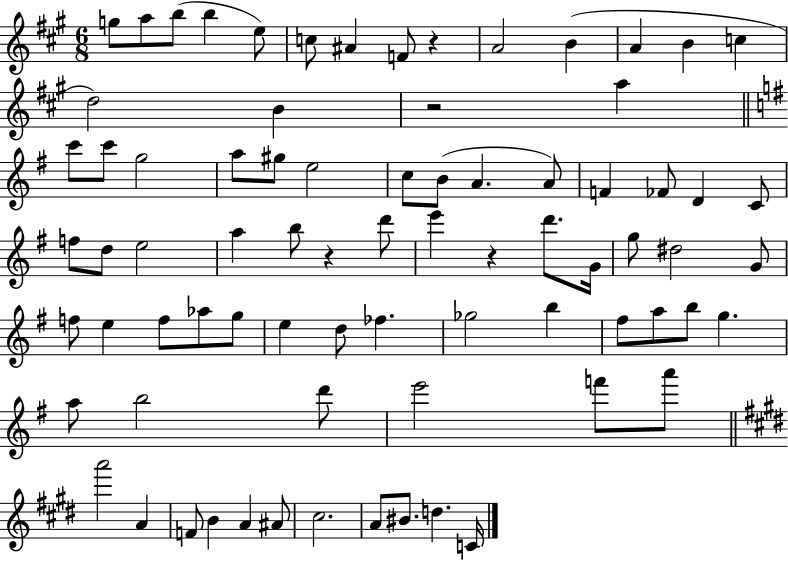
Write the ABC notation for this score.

X:1
T:
M:6/8
L:1/8
K:A
=g a (b b2 e) | =c ^A2 =F z2 | A4 (B2 | A2 B2 =c2 |
d4) B2 | z4 a2 ||
K:G
c' c' g4 | a ^g e4 | c (B A3 A) | =F2 _F D2 C |
=f d e4 | a2 b z2 d' | e'2 z2 d'3/2 G/2 | g ^d4 G |
=f e2 =f _a g | e2 d _f3 | _g4 b2 | f a b g3 |
a b4 d' | e'4 =f' a' ||
K:E
a'4 A2 | =F B2 A2 ^A | c6 | A ^B3/2 =d3 =C/2 |]